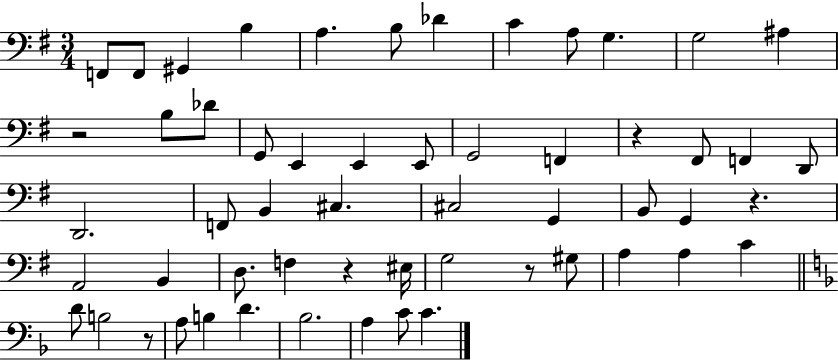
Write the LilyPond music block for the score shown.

{
  \clef bass
  \numericTimeSignature
  \time 3/4
  \key g \major
  f,8 f,8 gis,4 b4 | a4. b8 des'4 | c'4 a8 g4. | g2 ais4 | \break r2 b8 des'8 | g,8 e,4 e,4 e,8 | g,2 f,4 | r4 fis,8 f,4 d,8 | \break d,2. | f,8 b,4 cis4. | cis2 g,4 | b,8 g,4 r4. | \break a,2 b,4 | d8. f4 r4 eis16 | g2 r8 gis8 | a4 a4 c'4 | \break \bar "||" \break \key d \minor d'8 b2 r8 | a8 b4 d'4. | bes2. | a4 c'8 c'4. | \break \bar "|."
}